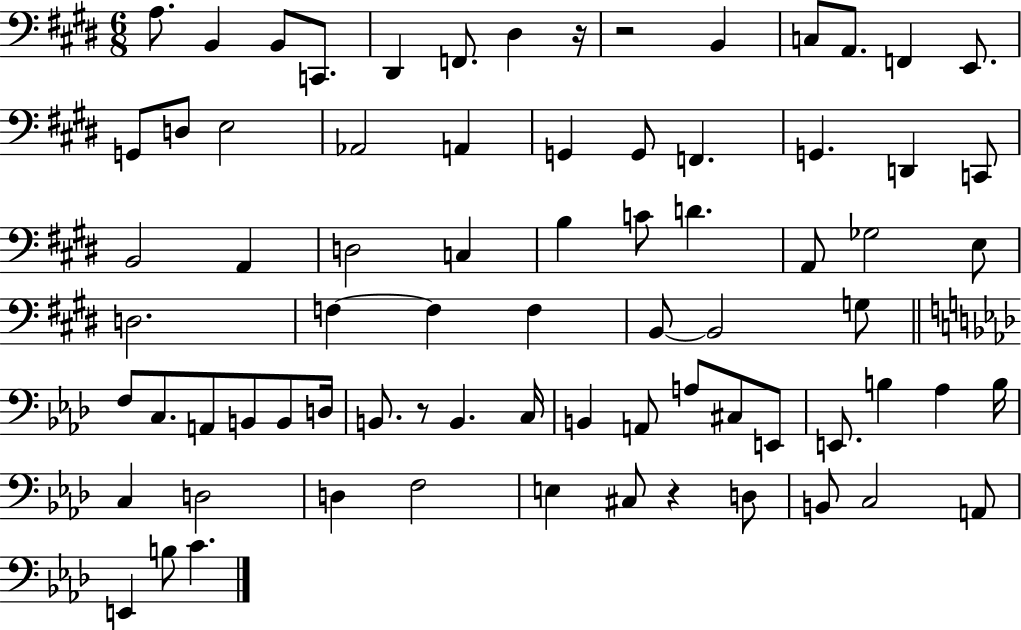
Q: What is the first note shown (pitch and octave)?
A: A3